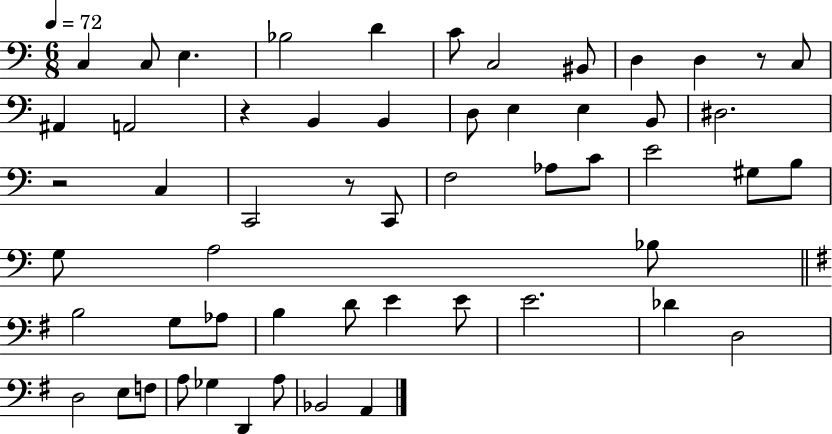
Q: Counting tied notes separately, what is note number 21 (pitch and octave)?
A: C3